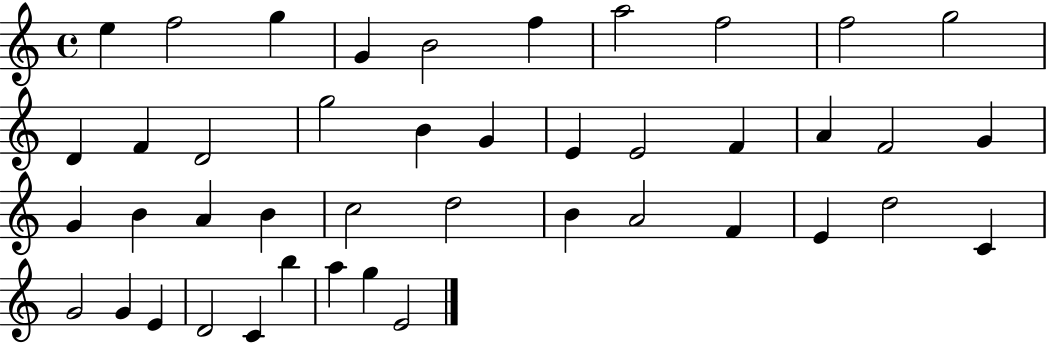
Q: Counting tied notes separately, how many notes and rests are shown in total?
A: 43